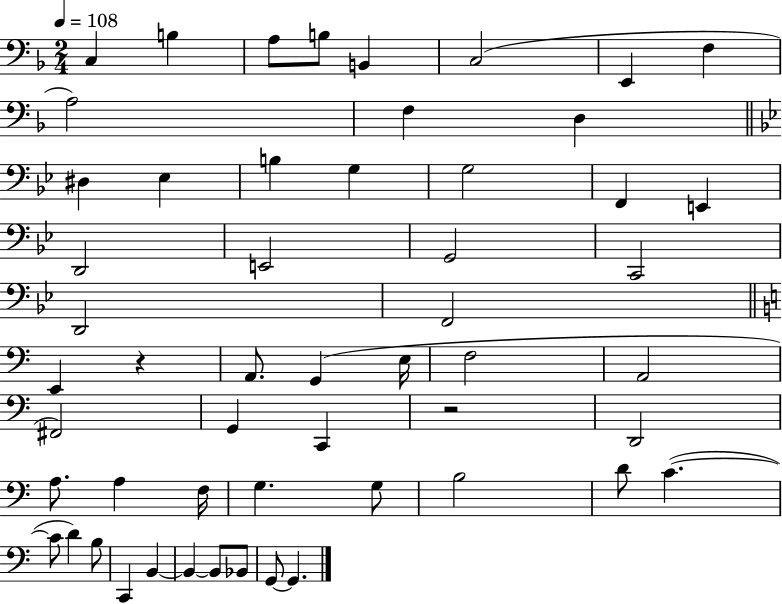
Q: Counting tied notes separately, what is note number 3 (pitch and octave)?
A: A3